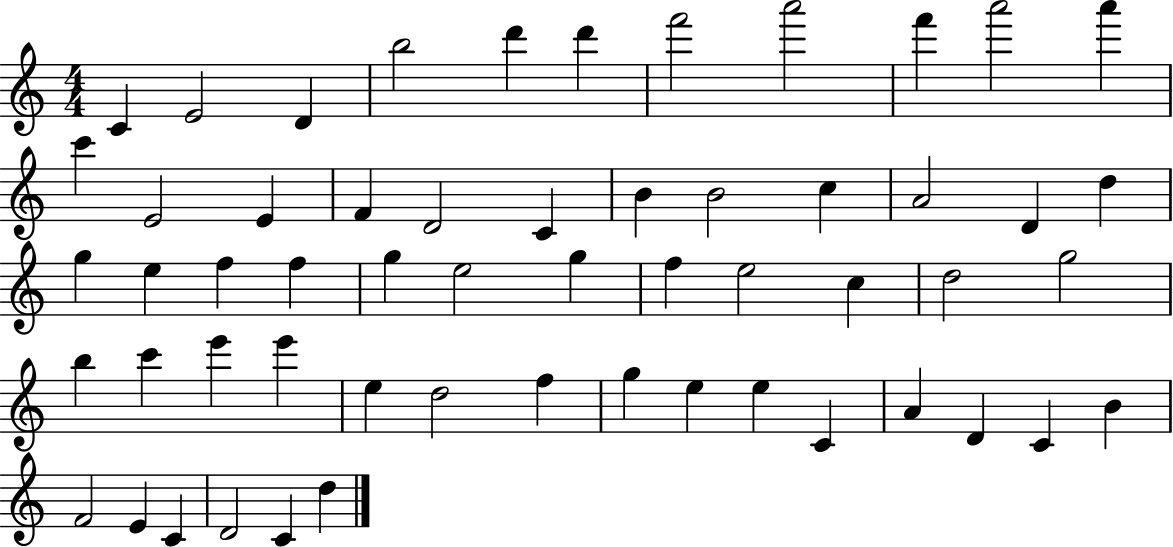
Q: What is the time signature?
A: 4/4